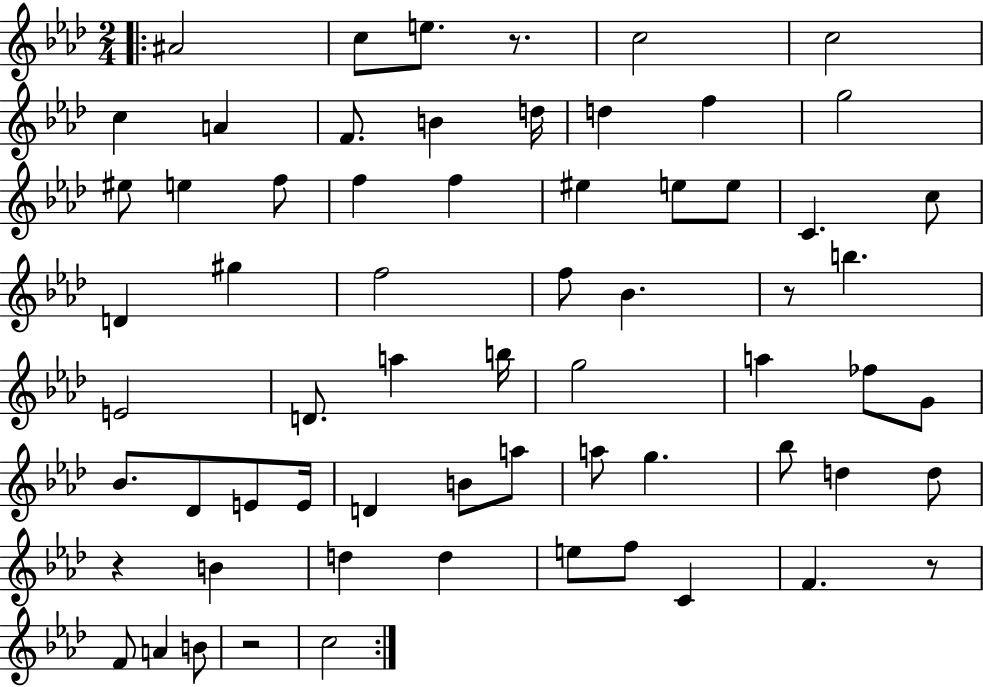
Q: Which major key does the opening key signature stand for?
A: Ab major